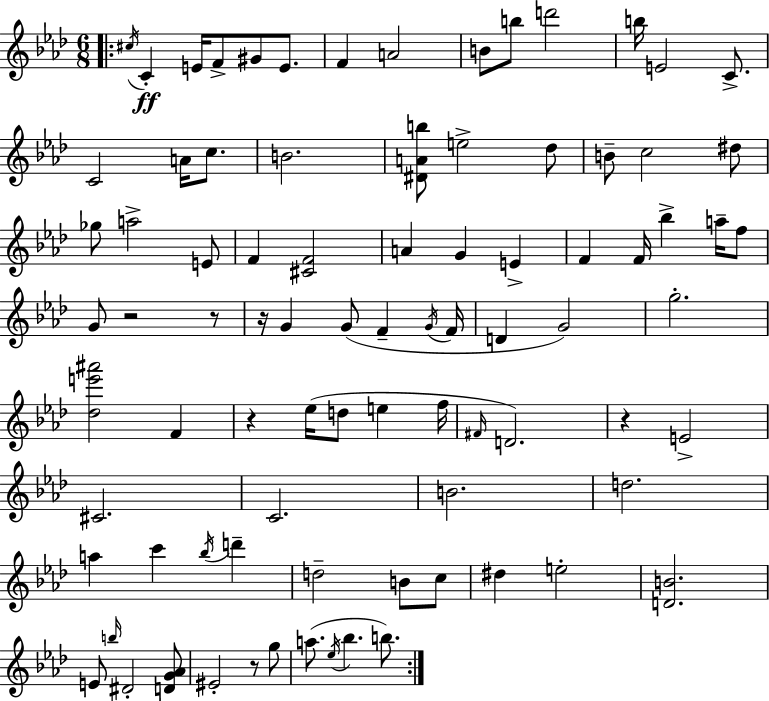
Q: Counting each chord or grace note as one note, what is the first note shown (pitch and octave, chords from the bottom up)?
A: C#5